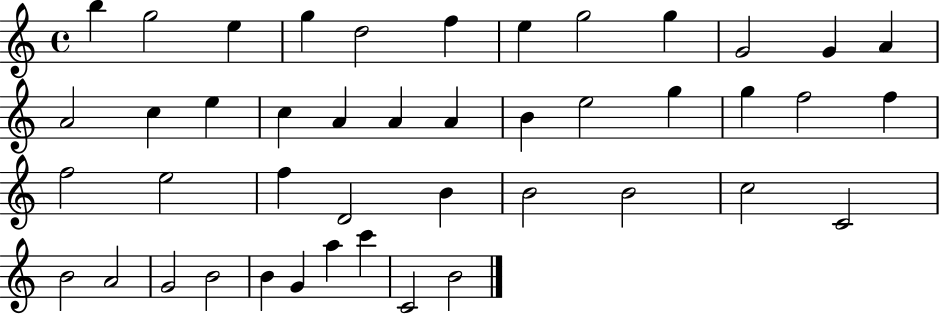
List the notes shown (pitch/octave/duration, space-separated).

B5/q G5/h E5/q G5/q D5/h F5/q E5/q G5/h G5/q G4/h G4/q A4/q A4/h C5/q E5/q C5/q A4/q A4/q A4/q B4/q E5/h G5/q G5/q F5/h F5/q F5/h E5/h F5/q D4/h B4/q B4/h B4/h C5/h C4/h B4/h A4/h G4/h B4/h B4/q G4/q A5/q C6/q C4/h B4/h